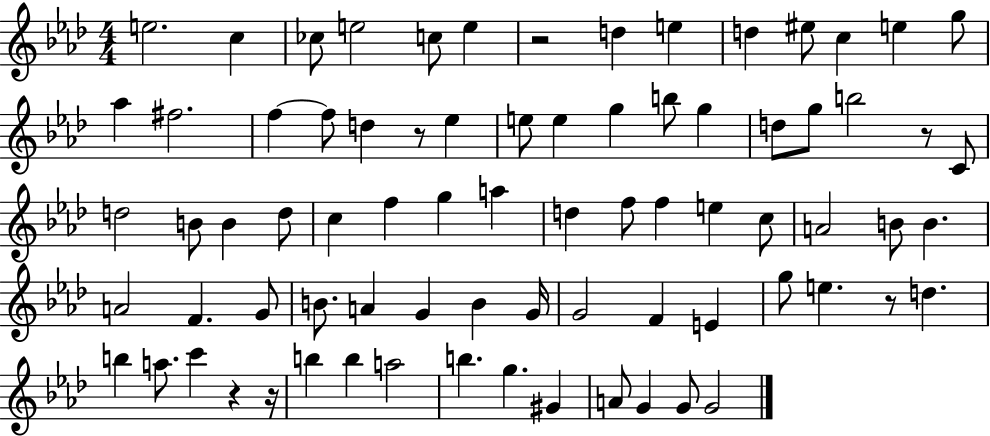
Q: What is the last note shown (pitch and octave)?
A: G4